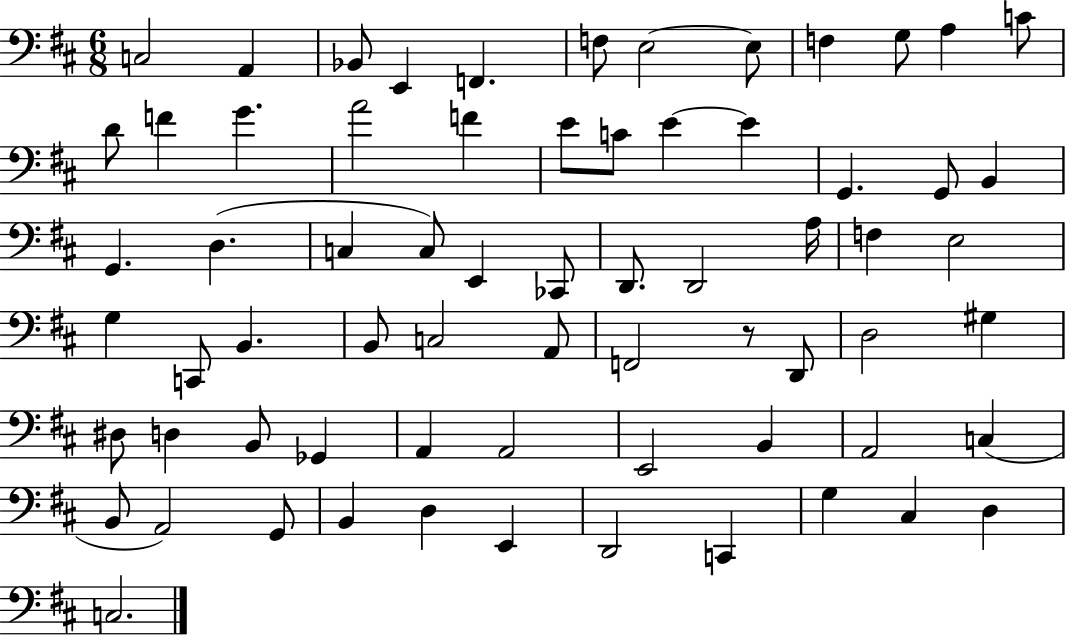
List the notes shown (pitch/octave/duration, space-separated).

C3/h A2/q Bb2/e E2/q F2/q. F3/e E3/h E3/e F3/q G3/e A3/q C4/e D4/e F4/q G4/q. A4/h F4/q E4/e C4/e E4/q E4/q G2/q. G2/e B2/q G2/q. D3/q. C3/q C3/e E2/q Cb2/e D2/e. D2/h A3/s F3/q E3/h G3/q C2/e B2/q. B2/e C3/h A2/e F2/h R/e D2/e D3/h G#3/q D#3/e D3/q B2/e Gb2/q A2/q A2/h E2/h B2/q A2/h C3/q B2/e A2/h G2/e B2/q D3/q E2/q D2/h C2/q G3/q C#3/q D3/q C3/h.